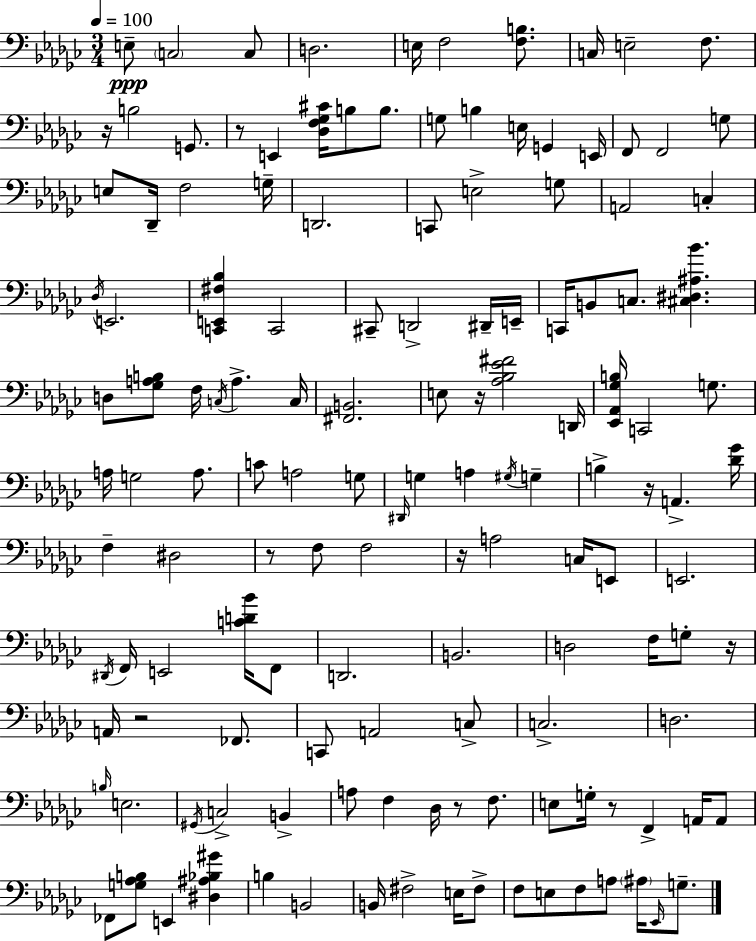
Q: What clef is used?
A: bass